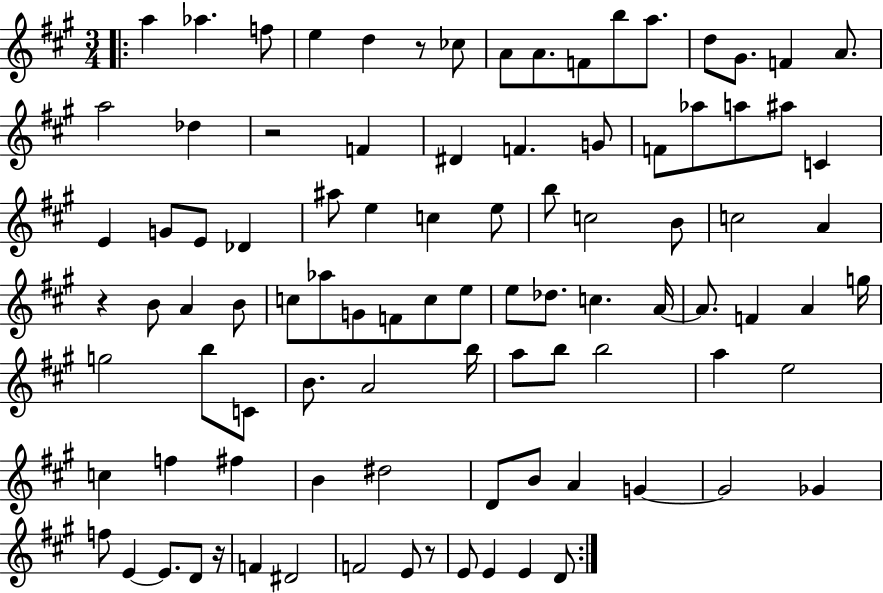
{
  \clef treble
  \numericTimeSignature
  \time 3/4
  \key a \major
  \repeat volta 2 { \bar ".|:" a''4 aes''4. f''8 | e''4 d''4 r8 ces''8 | a'8 a'8. f'8 b''8 a''8. | d''8 gis'8. f'4 a'8. | \break a''2 des''4 | r2 f'4 | dis'4 f'4. g'8 | f'8 aes''8 a''8 ais''8 c'4 | \break e'4 g'8 e'8 des'4 | ais''8 e''4 c''4 e''8 | b''8 c''2 b'8 | c''2 a'4 | \break r4 b'8 a'4 b'8 | c''8 aes''8 g'8 f'8 c''8 e''8 | e''8 des''8. c''4. a'16~ | a'8. f'4 a'4 g''16 | \break g''2 b''8 c'8 | b'8. a'2 b''16 | a''8 b''8 b''2 | a''4 e''2 | \break c''4 f''4 fis''4 | b'4 dis''2 | d'8 b'8 a'4 g'4~ | g'2 ges'4 | \break f''8 e'4~ e'8. d'8 r16 | f'4 dis'2 | f'2 e'8 r8 | e'8 e'4 e'4 d'8 | \break }
}